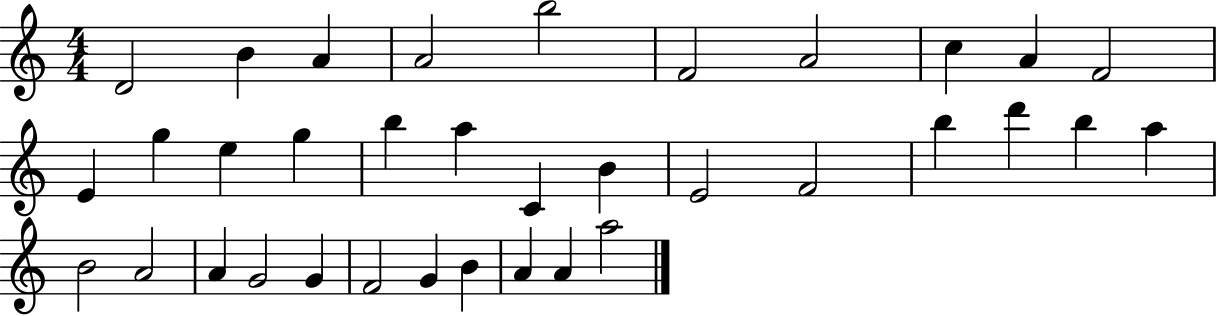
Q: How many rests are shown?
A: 0